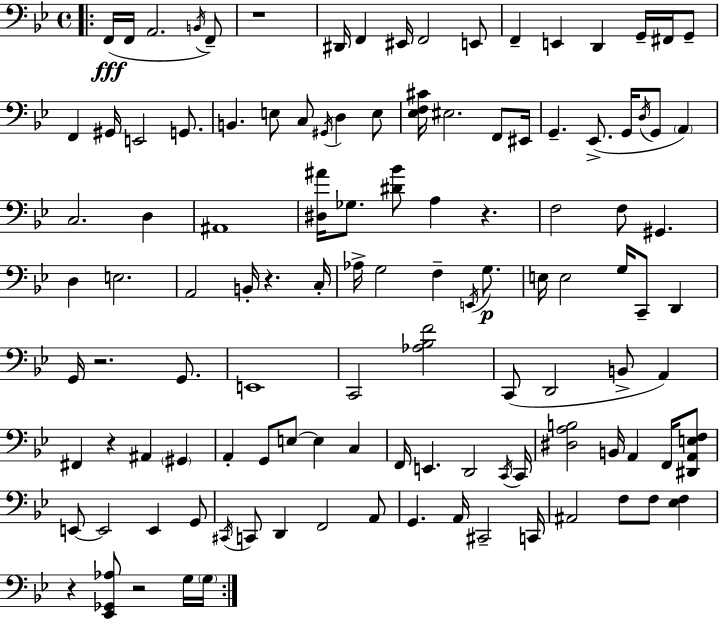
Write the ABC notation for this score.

X:1
T:
M:C
L:1/8
K:Gm clef=bass
|: (!fff!F,,/2 F,,/2 A,,6 {/=B,,/2} !tenuto!F,,) | z8 | ^D,,/2 F,,2 ^E,,/2 F,,4 =E,, | !tenuto!F,,2 =E,,2 D,,2 !tenuto!G,,/2 ^F,,/2 !tenuto!G,, |
F,,2 ^G,,/2 =E,,4 =G,,3/2 | =B,,3 =E, C, {/^G,,/2} D,2 =E, | [E,F,^C]/2 ^E,6 F,, ^E,,/2 | !tenuto!G,,3 (!accent!E,,3/2 G,,/2 {/D,/2} G,, A,,2) |
C,6 D,2 | ^A,,8 | [^D,^A]/2 _G,3/2 [^DB] =A,2 z3 | F,4 F, ^G,,3 |
D,2 =E,6 | A,,4 .=B,,/2 z3 .C,/2 | !accent!_A,/2 G,4 !tenuto!F,2 {/=E,,/2} !p!G,3/2 | =E,/2 =E,4 G,/2 !tenuto!C,, D,,2 |
G,,/2 z6 G,,3/2 | =E,,8 | C,,4 [_A,B,F]4 | (C,, D,,4 !accent!=B,, A,,2) |
^F,,2 z2 ^A,,2 ^G,,2 | .A,,2 G,, =E,- =E,2 C,2 | F,,/2 =E,,3 D,,4 {/C,,/2} C,,/2 | [^D,A,=B,]4 =B,,/2 A,,2 F,,/2 [^D,,A,,=E,F,] |
=E,,- =E,,4 =E,,2 G,, | {/^C,,/2} =C,, D,,2 F,,4 A,, | G,,3 A,,/2 !tenuto!^C,,4 =C,,/2 | ^A,,4 F, F, [E,F,]2 |
z2 [E,,_G,,_A,] z4 =G,/2 =G,/2 :|